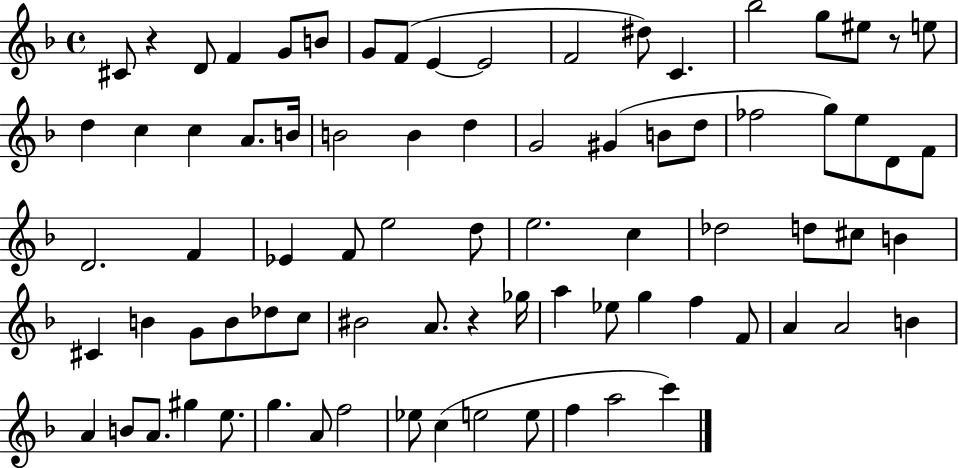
{
  \clef treble
  \time 4/4
  \defaultTimeSignature
  \key f \major
  cis'8 r4 d'8 f'4 g'8 b'8 | g'8 f'8( e'4~ e'2 | f'2 dis''8) c'4. | bes''2 g''8 eis''8 r8 e''8 | \break d''4 c''4 c''4 a'8. b'16 | b'2 b'4 d''4 | g'2 gis'4( b'8 d''8 | fes''2 g''8) e''8 d'8 f'8 | \break d'2. f'4 | ees'4 f'8 e''2 d''8 | e''2. c''4 | des''2 d''8 cis''8 b'4 | \break cis'4 b'4 g'8 b'8 des''8 c''8 | bis'2 a'8. r4 ges''16 | a''4 ees''8 g''4 f''4 f'8 | a'4 a'2 b'4 | \break a'4 b'8 a'8. gis''4 e''8. | g''4. a'8 f''2 | ees''8 c''4( e''2 e''8 | f''4 a''2 c'''4) | \break \bar "|."
}